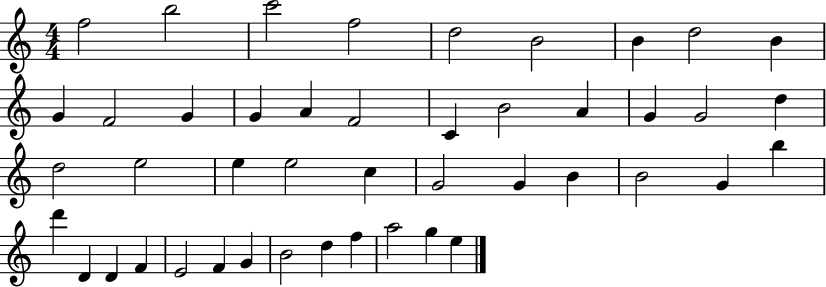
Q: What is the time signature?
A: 4/4